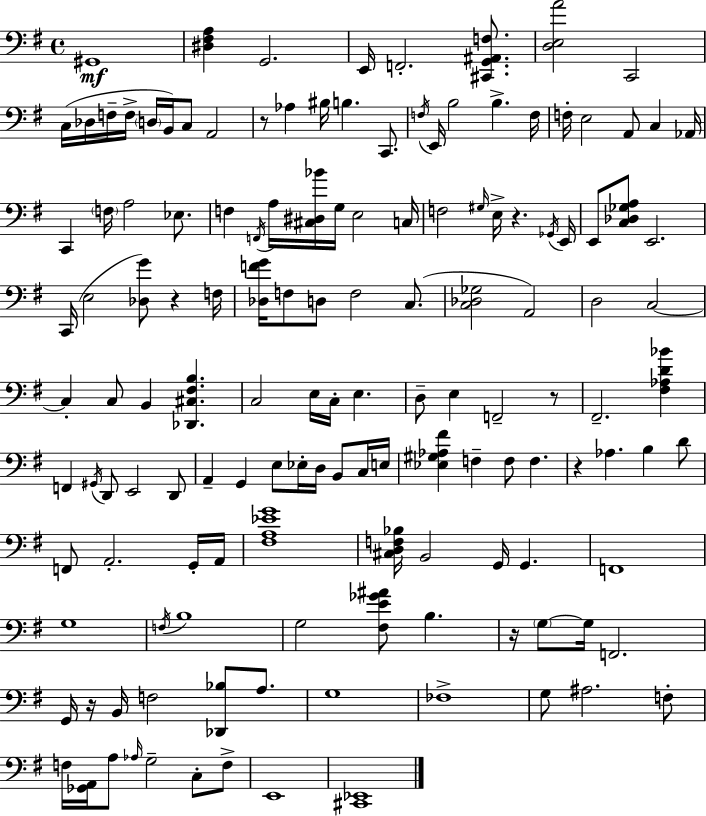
{
  \clef bass
  \time 4/4
  \defaultTimeSignature
  \key e \minor
  gis,1\mf | <dis fis a>4 g,2. | e,16 f,2.-. <cis, g, ais, f>8. | <d e a'>2 c,2 | \break c16( des16 f16-- f16-> \parenthesize d16 b,16) c8 a,2 | r8 aes4 bis16 b4. c,8. | \acciaccatura { f16 } e,16 b2 b4.-> f16 | f16-. e2 a,8 c4 aes,16 | \break c,4 \parenthesize f16 a2 ees8. | f4 \acciaccatura { f,16 } a16 <cis dis bes'>16 g16 e2 c16 | f2 \grace { gis16 } e16-> r4. \acciaccatura { ges,16 } e,16 | e,8 <c des ges a>8 e,2. | \break c,16( e2 <des g'>8) r4 f16 | <des f' g'>16 f8 d8 f2 c8.( | <c des ges>2 a,2) | d2 c2~ | \break c4-. c8 b,4 <des, cis fis b>4. | c2 e16 c16-. e4. | d8-- e4 f,2-- r8 | fis,2.-- <fis aes d' bes'>4 | \break f,4 \acciaccatura { gis,16 } d,8 e,2 d,8 | a,4-- g,4 e8 ees16-. d16 b,8 c16 e16 | <ees gis aes fis'>4 f4-- f8 f4. | r4 aes4. b4 d'8 | \break f,8 a,2.-. g,16-. a,16 | <fis a ees' g'>1 | <cis d f bes>16 b,2 g,16 g,4. | f,1 | \break g1 | \acciaccatura { f16 } b1 | g2 <fis e' ges' ais'>8 b4. | r16 \parenthesize g8~ g16 f,2. | \break g,16 r16 b,16 f2 <des, bes>8 a8. | g1 | fes1-> | g8 ais2. f8-. | \break f16 <ges, a,>16 a8 \grace { aes16 } g2-- c8-. f8-> | e,1 | <cis, ees,>1 | \bar "|."
}